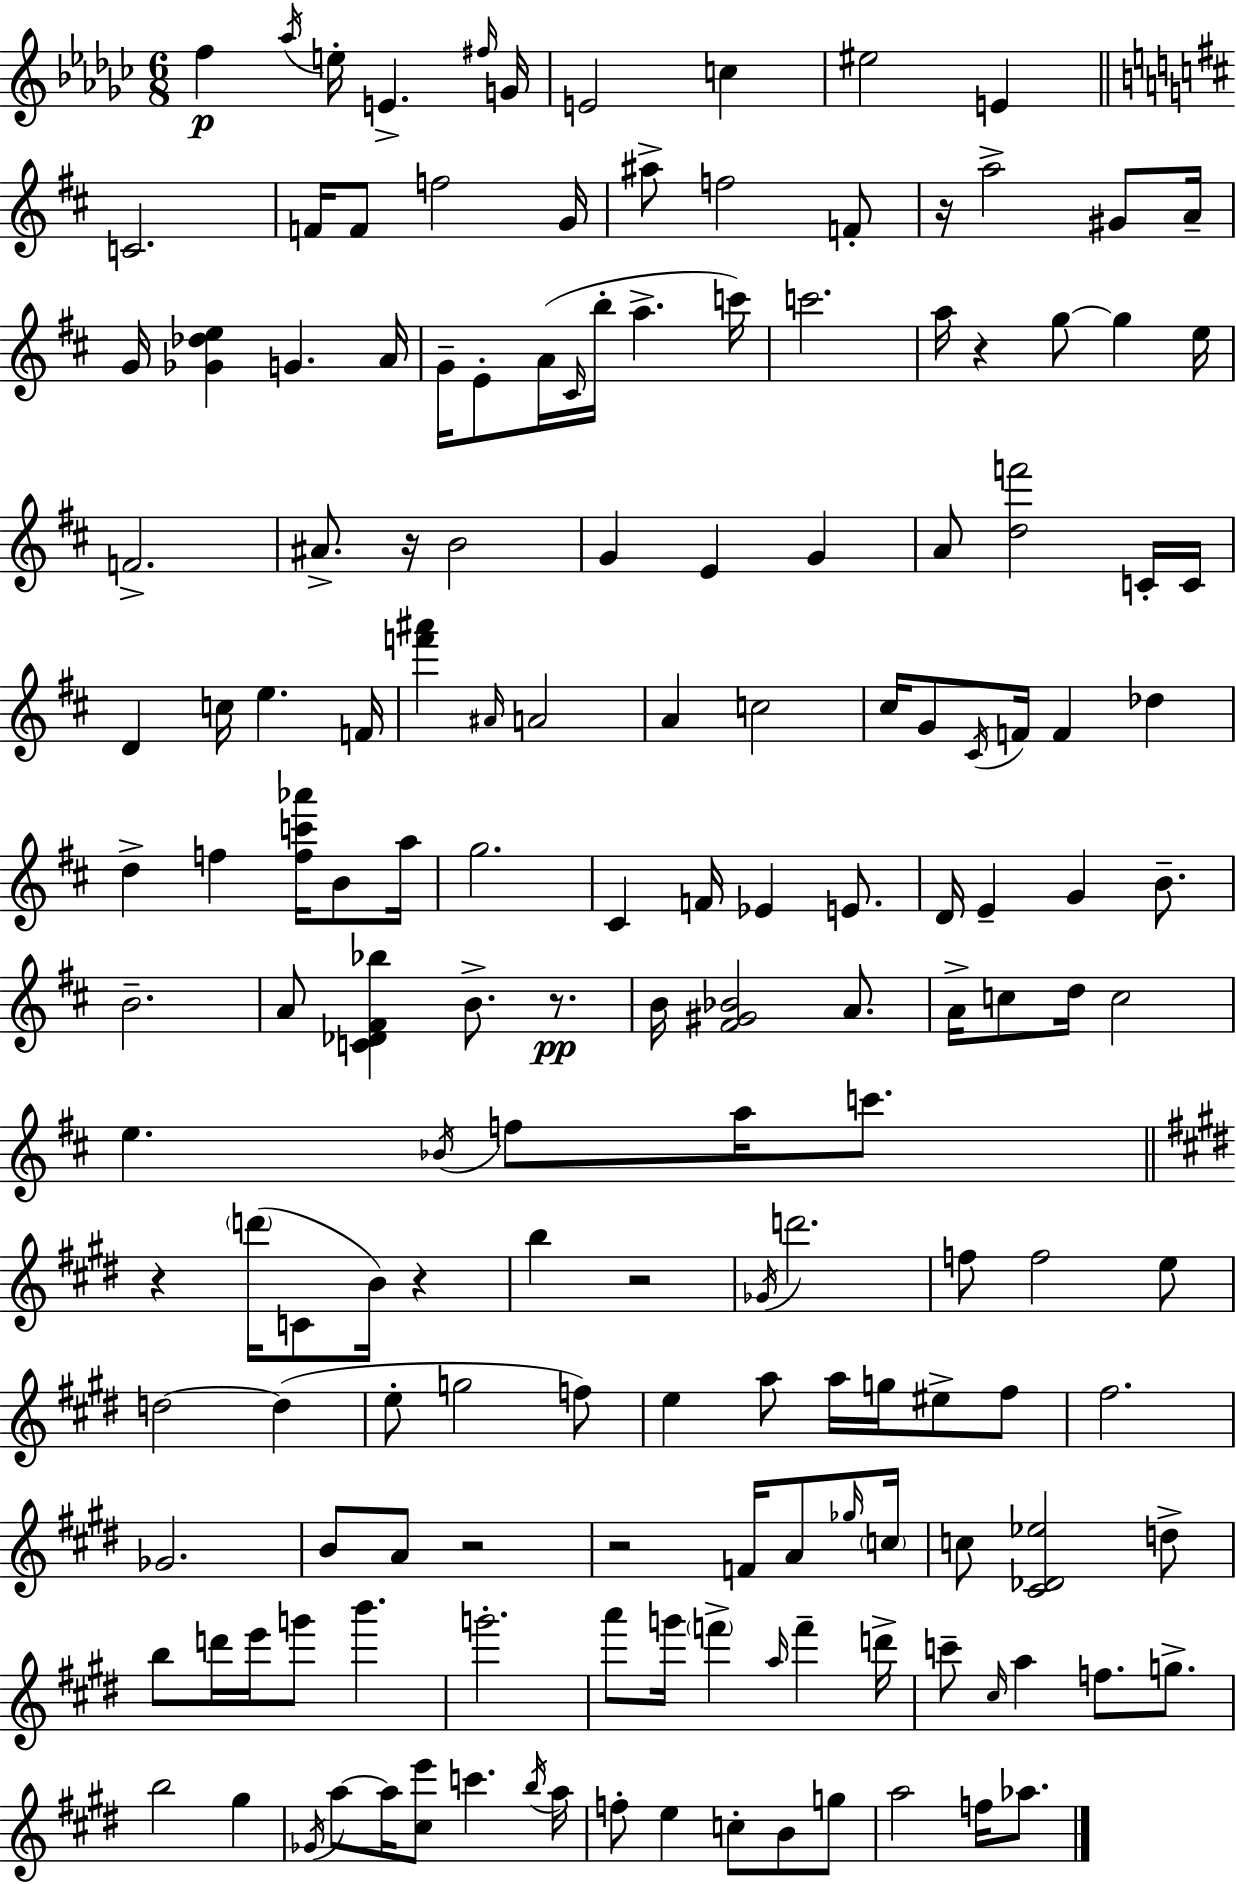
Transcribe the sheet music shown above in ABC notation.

X:1
T:
M:6/8
L:1/8
K:Ebm
!p!f2 {/a/2} .=e/2 !accent!=E3 {^f/2} =G/2 | =E4 =c2 | ^e4 =E2 ||
K:Bm
=C6 | =F/2 =F =f4 G/2 | !accent!^a =f4 .=F | z/2 !accent!a4 ^G !tenuto!A/2 |
G/2 [_G_de]2 =G3 A/2 | !tenuto!G/2 .E (A/2 {C/2} .b/2 !accent!a3 =c'/2) | =c'6 | a/2 z2 g- g2 e/2 |
!accent!=F6 | !accent!^A3/2 z/2 B4 | G2 E2 G2 | A [d=f']4 .=C/2 =C/2 |
D2 =c/2 e3 =F/2 | [=f'^a']2 {^A/2} =A4 | A2 =c4 | c/2 G {/C/2} =F/2 =F2 _d2 |
!accent!d2 =f2 [=f=c'_a']/2 B =a/2 | g6 | C2 =F/2 _E2 =E3/2 | D/2 !tenuto!E2 G2 !tenuto!B3/2 |
!tenuto!B6 | A [=C_DF_b]2 !accent!=B3/2 !pp!z3/2 | B/2 [F^G_B]4 A3/2 | !accent!A/2 =c d/2 =c4 |
e3 {/_B/2} =f a/2 =c'3/2 ||
K:E
z2 (=d'/2 =C B/2) z2 | b2 z4 | {/_G/2} =d'6 | =f =f4 e |
=d4- (=d2 | .e =g4 =f) | e2 a a/2 =g/2 !accent!^e f | f6 |
_G6 | B A z4 | z4 =F/2 A {_g/2} =c/2 | =c [^C_D_e]4 !accent!=d |
b =d'/2 e'/2 =g' b'3 | .=g'6 | a' =g'/2 !accent!=f'2 {a/2} !tenuto!=f'2 !accent!=d'/2 | !tenuto!=c' {^c/2} a2 =f3/2 !accent!=g3/2 |
b4 g2 | {/_G/2} a- a/2 [ce'] =c'3 {/b/2} a/2 | .=f e2 .=c B =g | a4 =f/2 _a3/2 |]